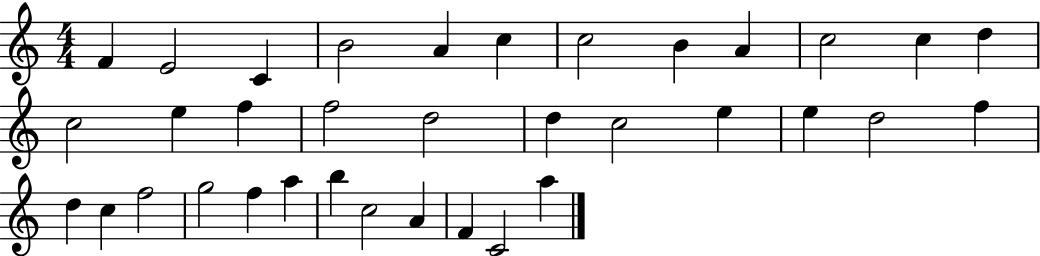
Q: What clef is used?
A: treble